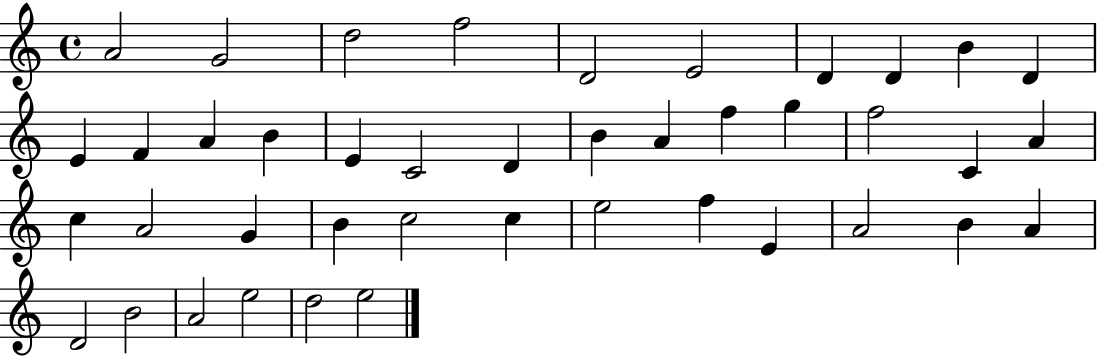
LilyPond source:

{
  \clef treble
  \time 4/4
  \defaultTimeSignature
  \key c \major
  a'2 g'2 | d''2 f''2 | d'2 e'2 | d'4 d'4 b'4 d'4 | \break e'4 f'4 a'4 b'4 | e'4 c'2 d'4 | b'4 a'4 f''4 g''4 | f''2 c'4 a'4 | \break c''4 a'2 g'4 | b'4 c''2 c''4 | e''2 f''4 e'4 | a'2 b'4 a'4 | \break d'2 b'2 | a'2 e''2 | d''2 e''2 | \bar "|."
}